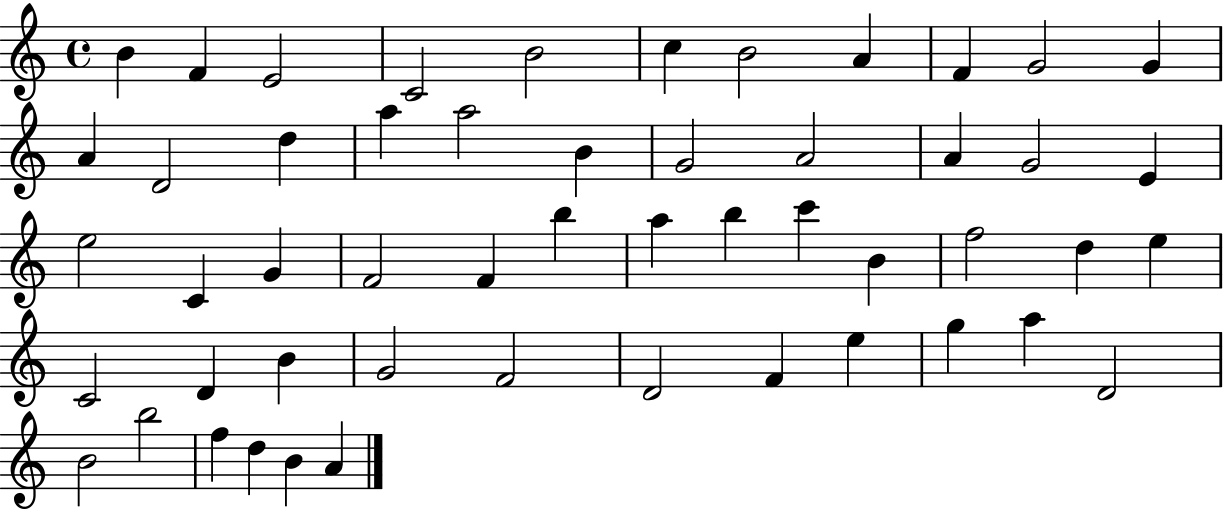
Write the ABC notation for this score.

X:1
T:
M:C
L:1/8
K:C
B2 F2 E4 | C4 B4 | c2 B4 A2 | F2 G4 G2 |
A2 D4 d2 | a2 a4 B2 | G4 A4 | A2 G4 E2 |
e4 C2 G2 | F4 F2 b2 | a2 b2 c'2 B2 | f4 d2 e2 |
C4 D2 B2 | G4 F4 | D4 F2 e2 | g2 a2 D4 |
B4 b4 | f2 d2 B2 A2 |]